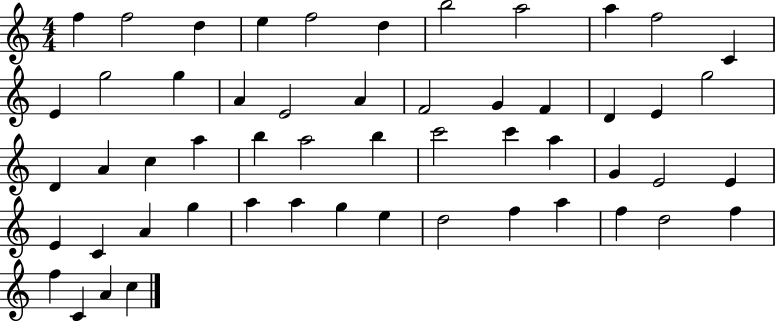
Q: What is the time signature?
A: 4/4